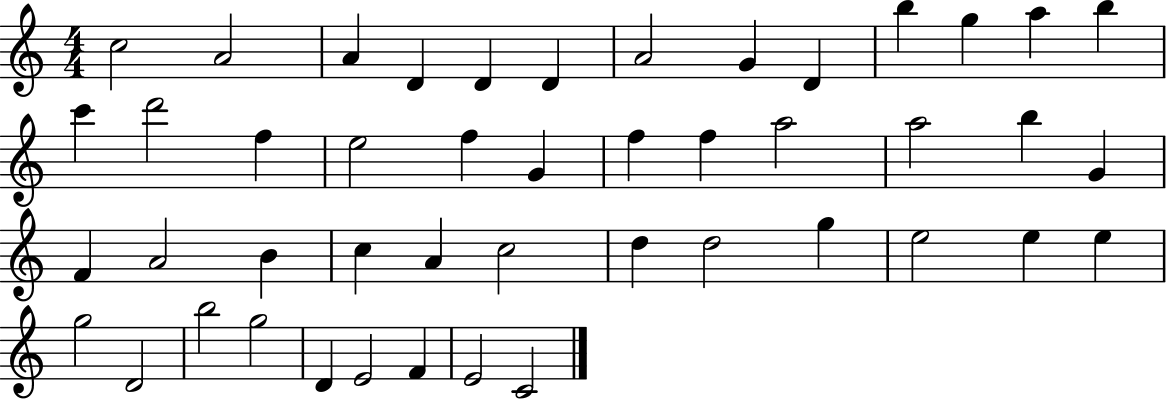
X:1
T:
M:4/4
L:1/8
K:C
c4 A4 | A2 D2 D2 D2 | A4 G2 D2 | b2 g2 a2 b2 |
c'2 d'4 f2 | e4 f2 G2 | f2 f2 a4 | a4 b2 G2 |
F2 A4 B2 | c2 A2 c4 | d2 d4 g2 | e4 e2 e2 |
g4 D4 | b4 g4 | D2 E4 F2 | E4 C4 |]